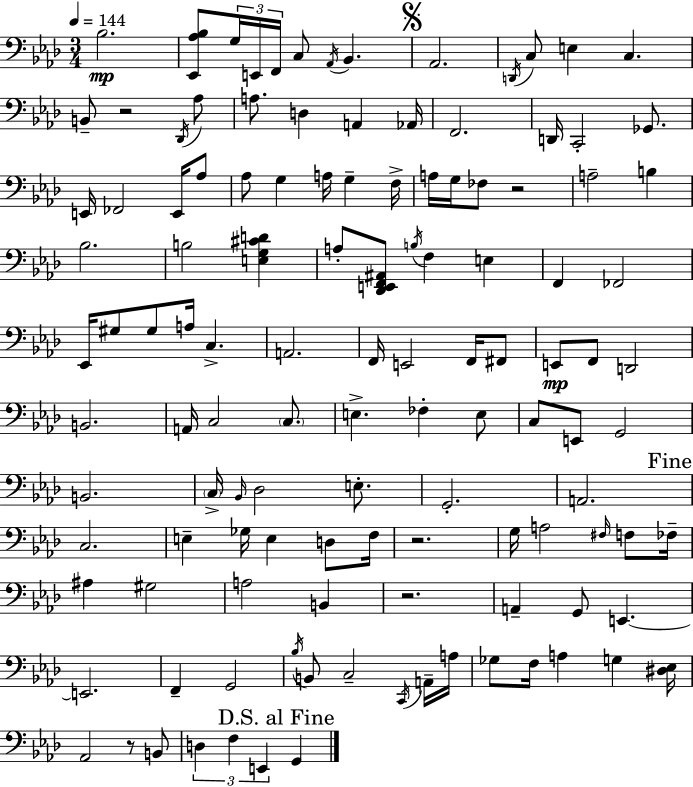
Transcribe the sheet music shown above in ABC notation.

X:1
T:
M:3/4
L:1/8
Q:1/4=144
K:Fm clef=bass
!mp!B,6 | [E,,A,B,] (3G,/2 =E,,/2 F,,/2 C, {/A,,/2} B,,3 !segno!| A,,6 | {/=D,,/2} C, =E,2 C,3 |
!tenuto!=B,, z4 {/D,,/2} A, | =A,3/2 =D,2 =A,,2 _A,,/2 | F,,6 | =D,,/2 .C,,4 _G,,3/2 |
=E,,/2 _F,,4 =E,,/2 A, | A, G,2 =A,/2 !tenuto!G,2 !accent!F,/2 | =A,/2 G,/2 _F, z4 | !tenuto!=A,4 =B,2 |
B,6 | =B,4 [=E,G,^C=D]2 | .=A, [D,,=E,,F,,^A,,] {/=B,/2} F,2 =E,2 | F,,2 _F,,4 |
E,,/2 ^G, ^G, =A,/2 !accent!C,3 | =A,,6 | F,,/2 =E,,4 F,,/2 ^F,, | !mp!=E,, F,, =D,,4 |
=B,,6 | =A,,/2 C,4 C,3/2 | !accent!=E,3 ._F,2 =E, | C, =E,, G,,4 |
=B,,6 | !accent!C,/2 {B,,/2} D,4 .=E,3/2 | .G,,6 | =A,,6 "^Fine"|
C,6 | !tenuto!=E,2 _G,/2 =E,2 =D, F,/2 | z6 | G,/2 =A,4 {^F,/2} =F, !tenuto!_F,/2 |
^A,2 ^G,4 | =A,4 =B,,2 | z6 | !tenuto!=A,,2 G,, =E,,3- |
=E,,6 | !tenuto!F,,2 G,,4 | {/B,/2} =B,, !tenuto!C,4 {/C,,/2} !tenuto!=A,,/2 =A,/2 | _G, F,/2 =A,2 =G,2 [^D,E,]/2 |
A,,4 z =B,, | (3=D,2 F,2 =E,,2 G,,2 "^D.S. al Fine"|]